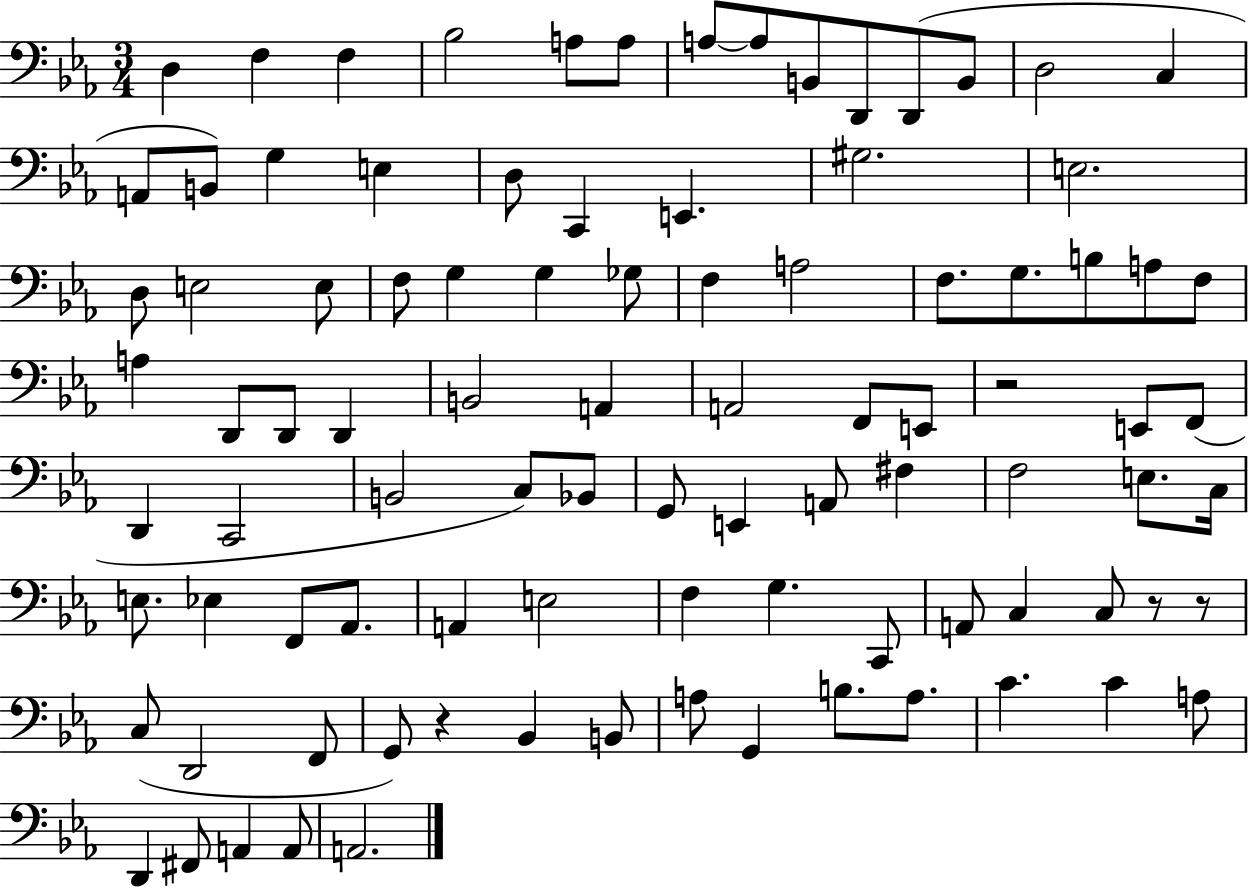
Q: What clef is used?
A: bass